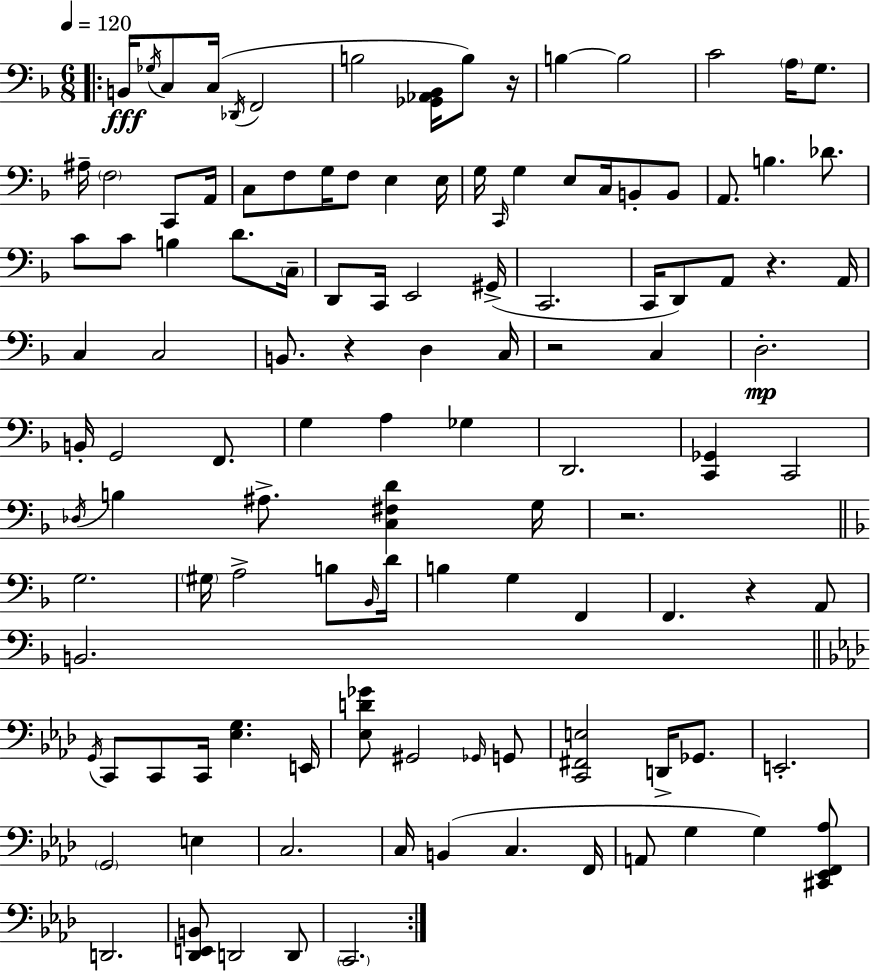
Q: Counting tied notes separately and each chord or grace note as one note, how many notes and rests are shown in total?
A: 117